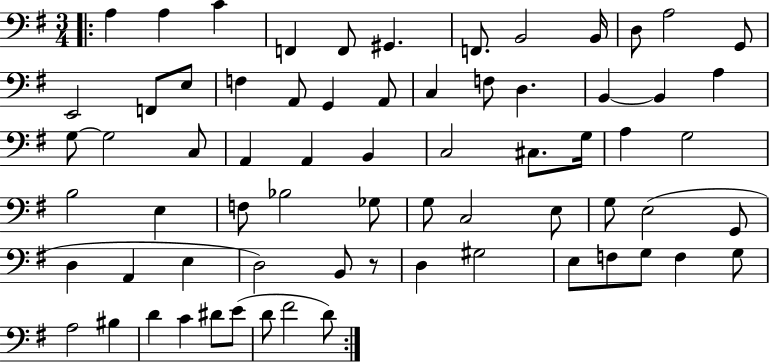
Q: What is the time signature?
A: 3/4